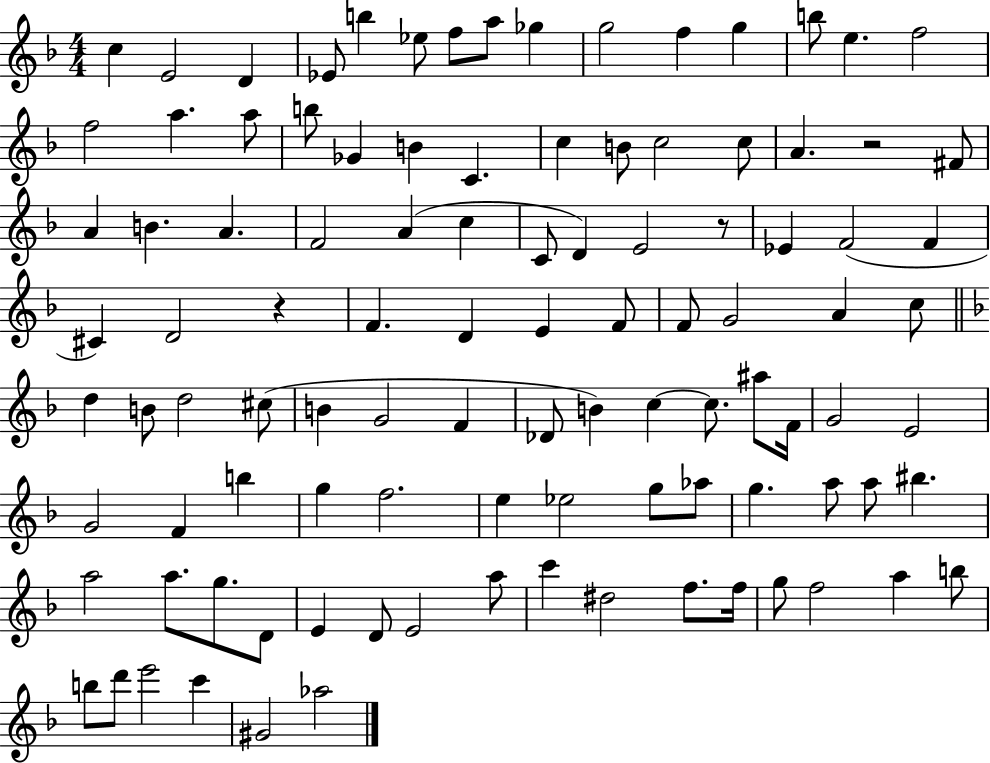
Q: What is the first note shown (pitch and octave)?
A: C5